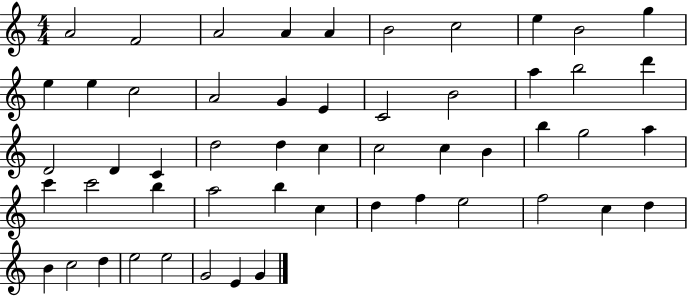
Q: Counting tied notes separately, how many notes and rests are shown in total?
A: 53